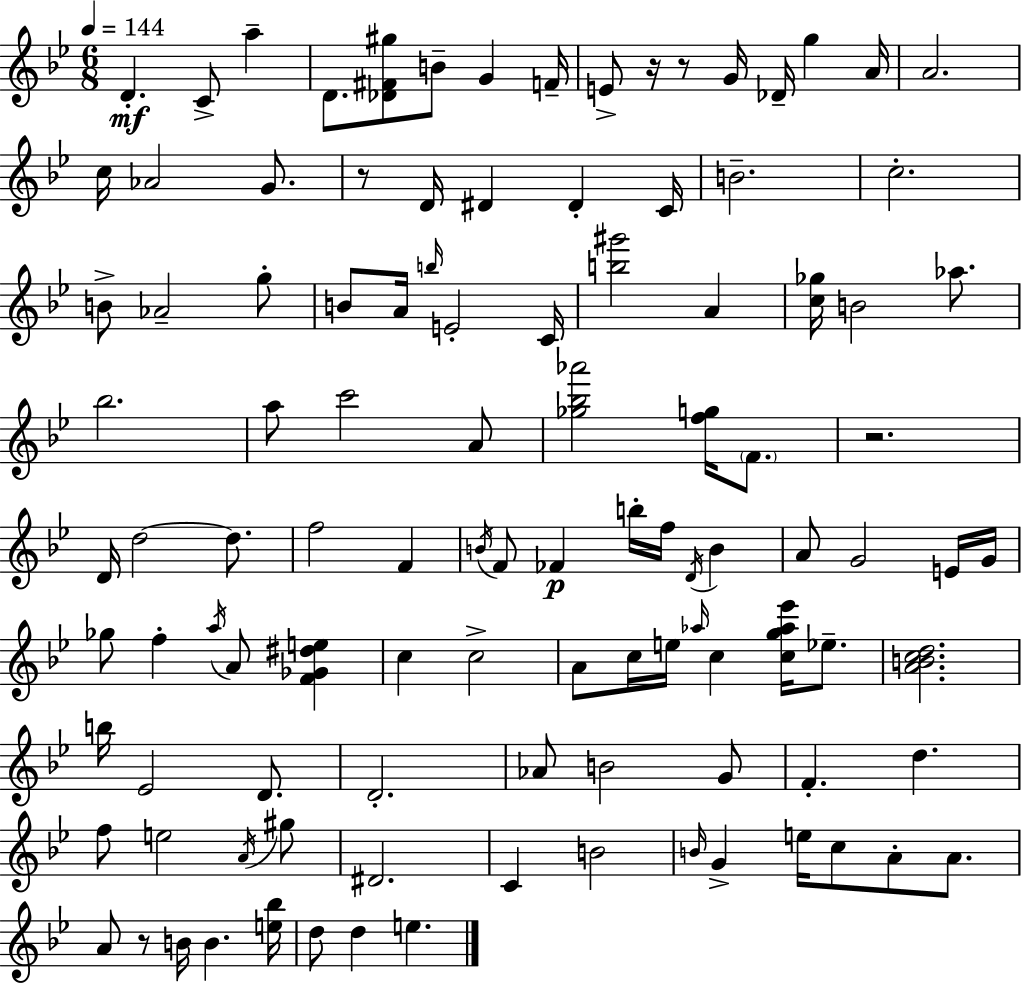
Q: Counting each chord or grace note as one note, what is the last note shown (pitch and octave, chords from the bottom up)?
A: E5